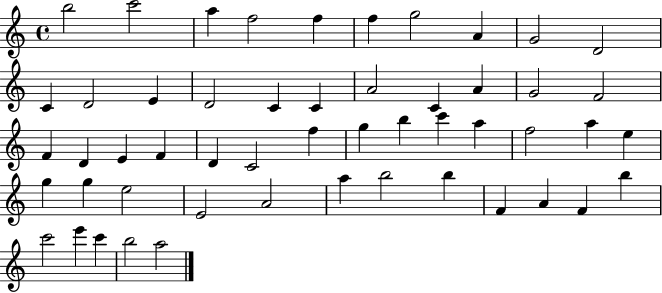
{
  \clef treble
  \time 4/4
  \defaultTimeSignature
  \key c \major
  b''2 c'''2 | a''4 f''2 f''4 | f''4 g''2 a'4 | g'2 d'2 | \break c'4 d'2 e'4 | d'2 c'4 c'4 | a'2 c'4 a'4 | g'2 f'2 | \break f'4 d'4 e'4 f'4 | d'4 c'2 f''4 | g''4 b''4 c'''4 a''4 | f''2 a''4 e''4 | \break g''4 g''4 e''2 | e'2 a'2 | a''4 b''2 b''4 | f'4 a'4 f'4 b''4 | \break c'''2 e'''4 c'''4 | b''2 a''2 | \bar "|."
}